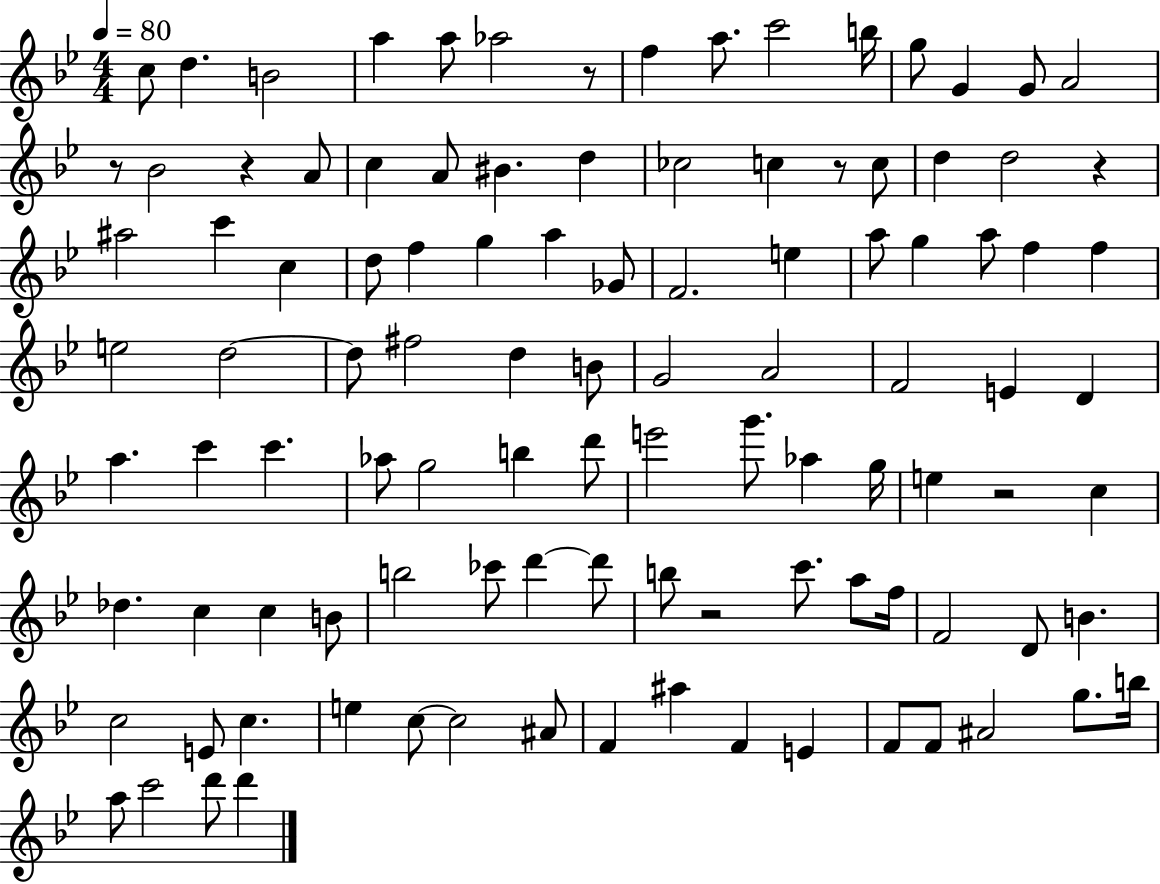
X:1
T:
M:4/4
L:1/8
Q:1/4=80
K:Bb
c d3 =B4 | a2 a _a4 z | f2 a3/2 c'4 =b/2 | g G2 G A4 |
z B4 z2 A | c2 A ^B3 d2 | _c4 =c2 z =c | d2 d4 z2 |
^a4 c'2 c2 | d f2 g2 a2 _G | F6 =e2 | a g2 a f2 f2 |
=e4 d4- | d ^f4 d2 =B | G4 A4 | F4 =E2 D2 |
a3 c'2 c'3 | _a g4 =b2 d' | =e'4 g'3/2 _a2 g/2 | =e2 z4 c2 |
_d3 c2 c2 =B | =b4 _c' d'2- d' | =b z4 c'3/2 a f/2 | F4 D =B3 |
c4 =E c3 | =e2 c- c4 ^A | F2 ^a2 F2 =E2 | F F ^A4 g3/2 =b/2 |
a c'4 d' d'2 |]